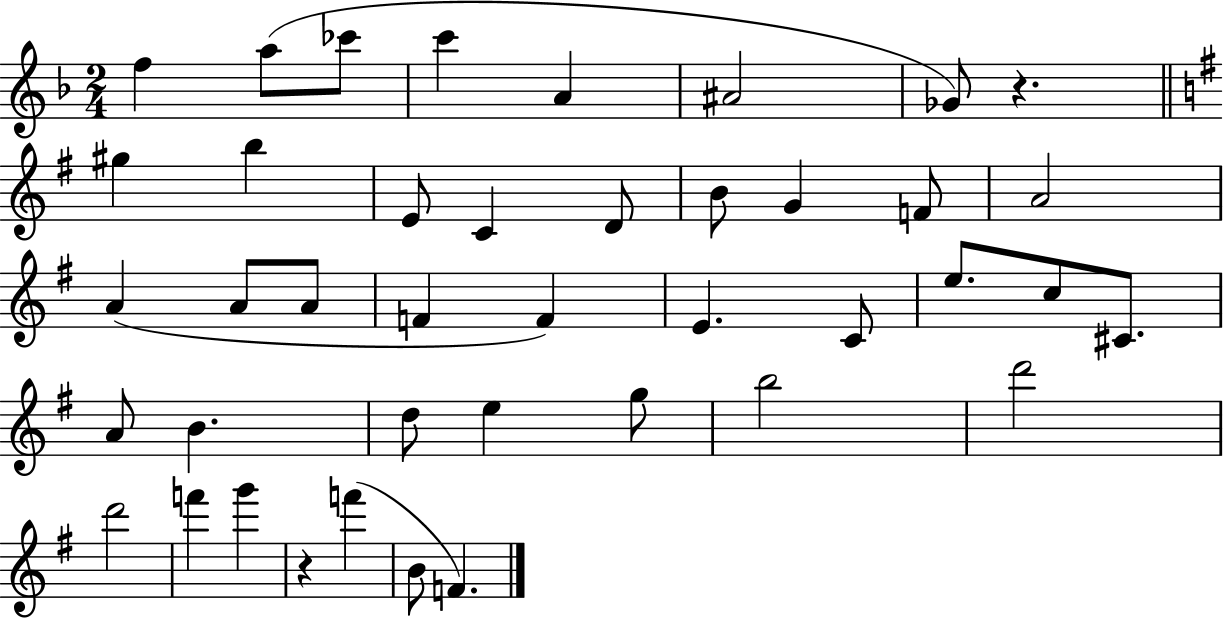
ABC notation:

X:1
T:
M:2/4
L:1/8
K:F
f2 (a _c' | c'2 A2 | ^A4 | _G) z3 ||
K:Em
^g2 b2 | E C2 D | B G2 =F | A4 |
(A2 A A | =F2 =F2) | E3 C | e3/2 c ^C3/2 |
A B3 | d e2 g | b4 | d'4 |
d'4 | =f'2 g'2 | z2 (=f'2 | B =F3) |]